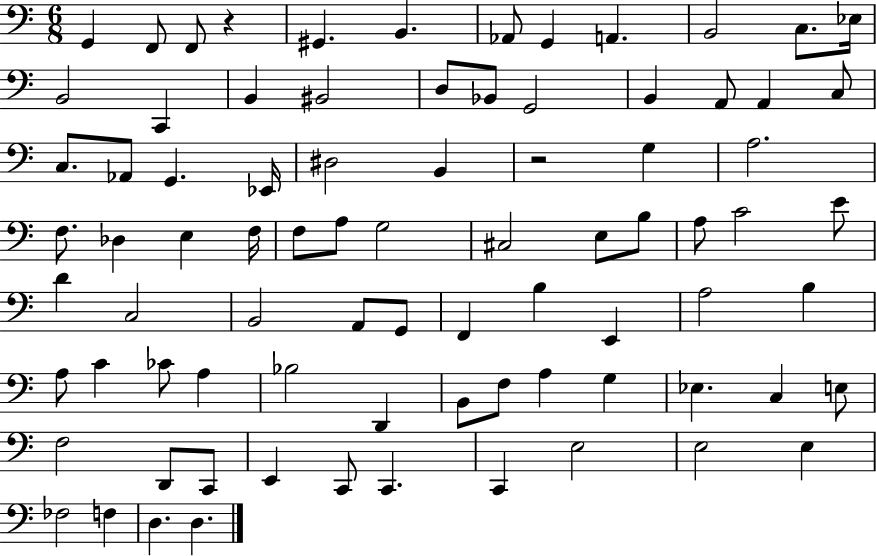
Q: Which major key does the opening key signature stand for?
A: C major